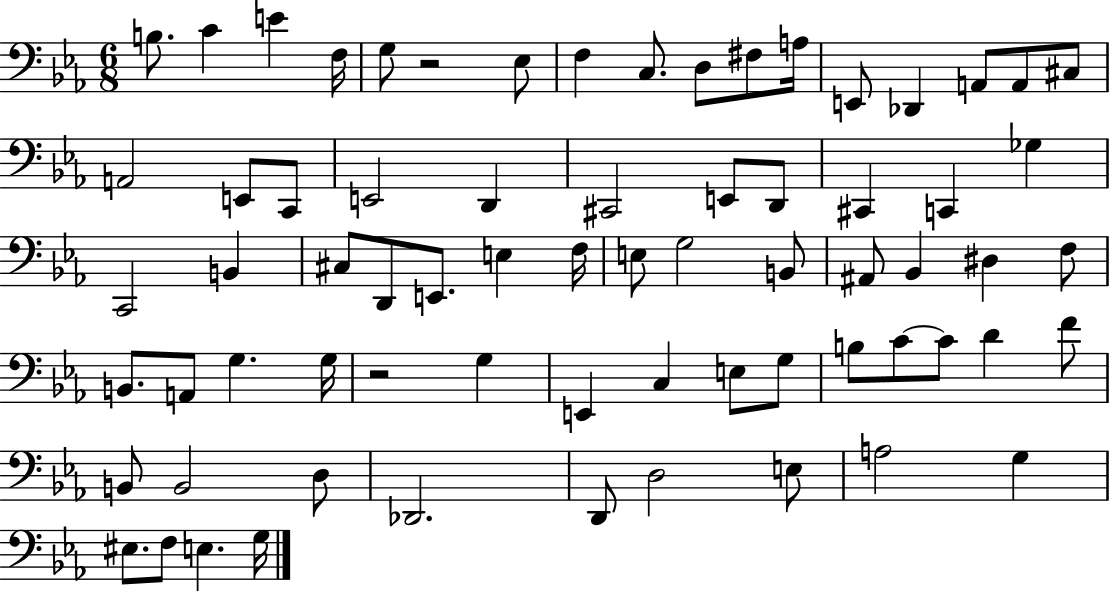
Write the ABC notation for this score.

X:1
T:
M:6/8
L:1/8
K:Eb clef=bass
=B,3/2 C2 =E2 F,/2 | G, z4 E, | F,2 C,3/2 D, ^F, =A,/2 | =E,, _D,,2 =A,, =A,, ^C, |
=A,,4 =E,, C,, | =E,,4 D,,2 | ^C,,4 =E,, D,, | ^C,,2 =C,,2 _G,2 |
C,,4 =B,,2 | ^C, D,, =E,,3/2 =E,2 F,/2 | =E, G,4 =B,, | ^A,, B,,2 ^D,2 F, |
=B,,3/2 =A,, G,3 G,/2 | z4 G,2 | =E,,2 C,2 =E, G, | =B, C- C D2 F |
=B,, =B,,4 D, | _D,,6 | D,, D,4 =E, | =A,4 G,2 |
^E,3/2 F, =E,3 G,/2 |]